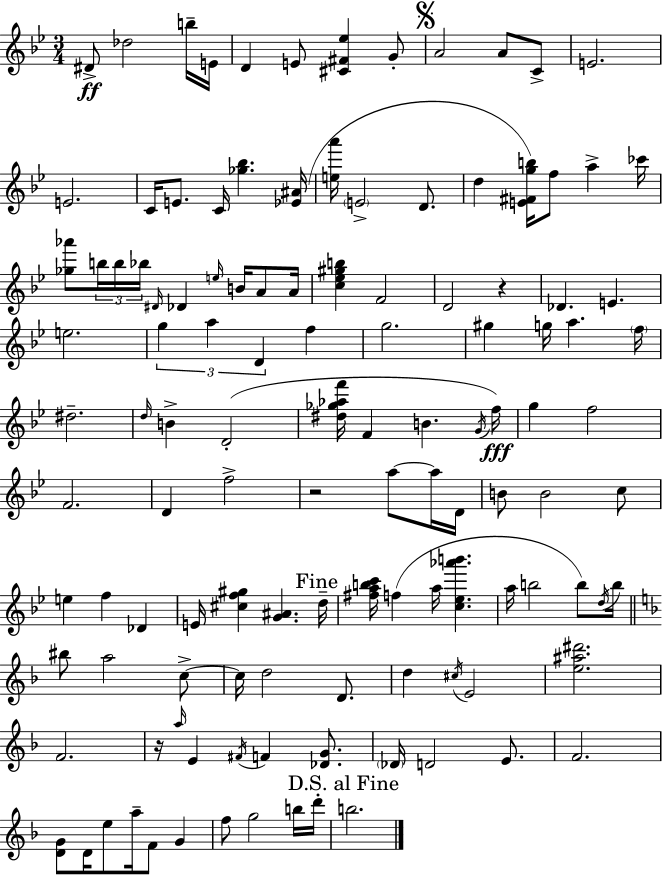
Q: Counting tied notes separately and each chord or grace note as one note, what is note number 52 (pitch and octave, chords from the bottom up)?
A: D#5